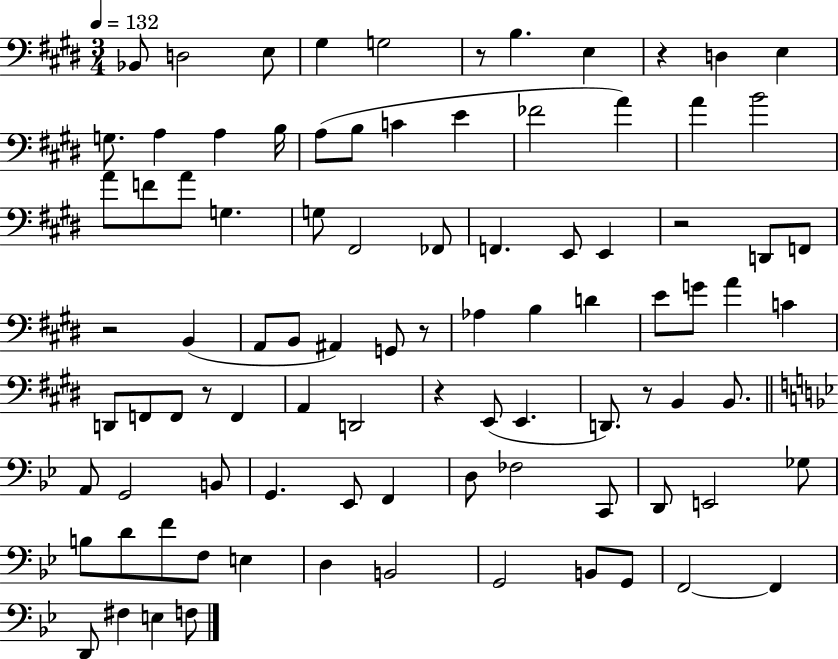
X:1
T:
M:3/4
L:1/8
Q:1/4=132
K:E clef=bass
_B,, =D,4 E, | G,2 =G,4 | z B,3 E,2 | z2 =D,2 E,2 |
=G,3/2 A,2 A,2 B,/2 | (A, B, =C2 E2 | _F4 A2) | A2 B4 |
A =F A =G,3 | =G, F,,4 _F,, | =F,,3 E,, E,,2 | z4 =D,, =F,, |
z4 (B,,2 | A,, B,, ^A,,2) =G,, z | _A,2 B,2 =D2 | E =G A2 =C2 |
=D,, =F,, =F,, z =F,,2 | A,,2 =D,,4 | z2 (E,, E,,3 | =D,,3/2) z B,,2 B,,3/2 ||
K:Bb clef=bass
A,, G,,4 =B,, | G,,3 E,, F,,2 | D, _F,4 C,, | D,, =E,,4 _G, |
=B, D F F, =E,2 | D,2 =B,,4 | G,,4 =B,, G,, | F,,4- F,,2 |
D,, ^F,2 =E,2 =F, |]